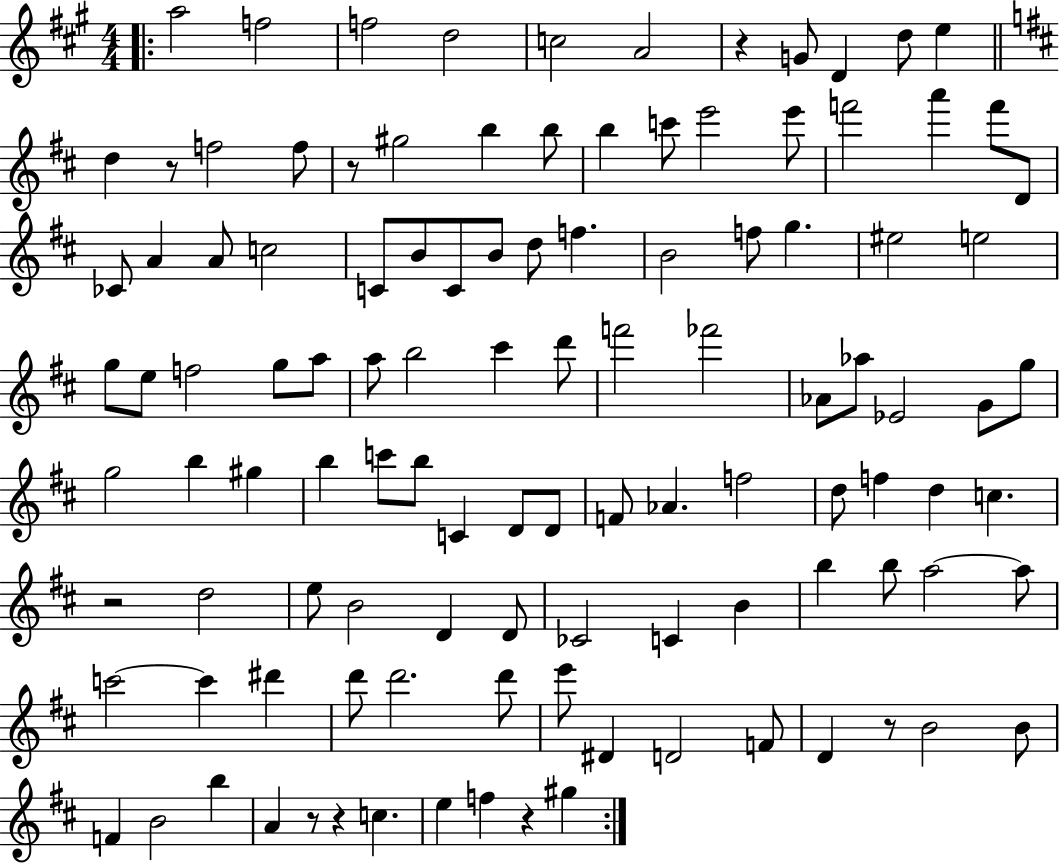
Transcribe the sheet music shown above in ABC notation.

X:1
T:
M:4/4
L:1/8
K:A
|: a4 =f4 | =f4 d4 | =c4 A4 | z2 =G D2 d e2 ||
K:D
d2 z =f4 =f | z ^g4 b2 b | b2 =c' e'4 e' | =f'4 a'2 =f' D |
_C A2 A =c4 | =C B =C B d =f3 | B4 =f g3 | ^e4 =e4 |
g e =f4 g a | a b4 c'2 d' | =f'4 _f'4 | _A _a _E4 G g |
g4 b2 ^g2 | b2 =c' b =C2 D D | =F _A3 =f4 | d =f2 d2 =c3 |
z4 d4 | e B4 D2 D | _C4 =C2 B2 | b2 b a4- a |
=c'4- =c'2 ^d'2 | d' d'6 d' | e' ^D2 =D4 =F | D2 z B4 B |
=F2 B4 b2 | A2 z z2 =c3 | e2 =f2 z2 ^g2 :|